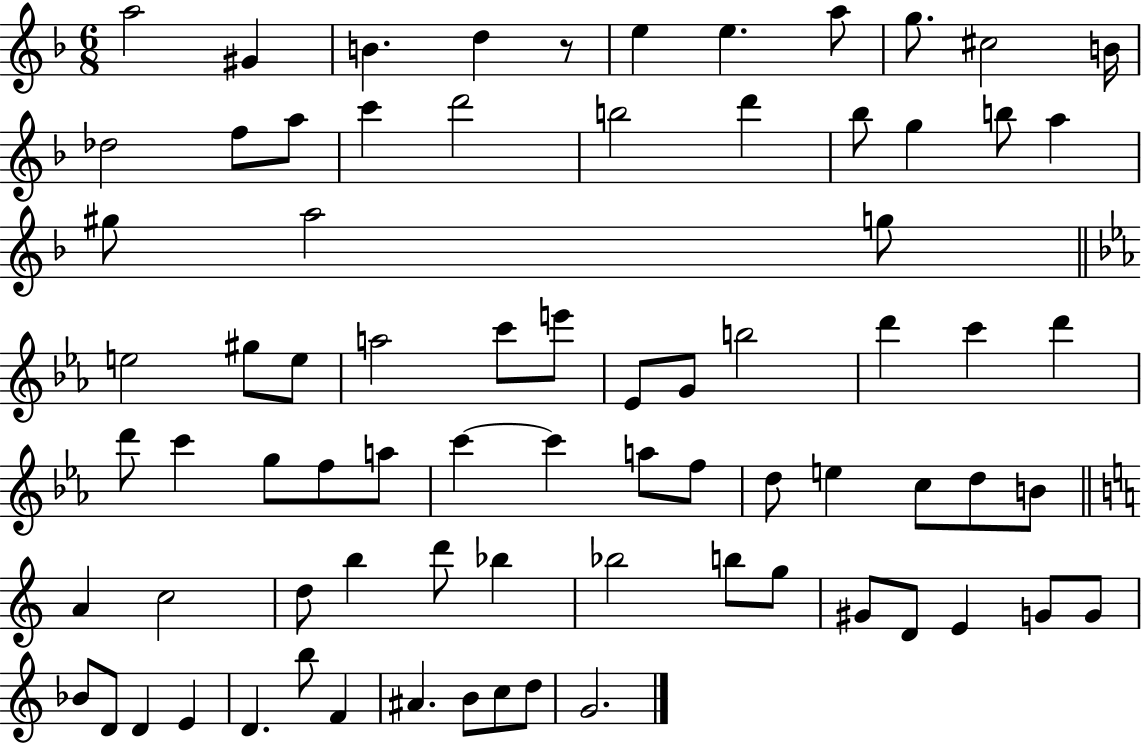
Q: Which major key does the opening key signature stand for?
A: F major